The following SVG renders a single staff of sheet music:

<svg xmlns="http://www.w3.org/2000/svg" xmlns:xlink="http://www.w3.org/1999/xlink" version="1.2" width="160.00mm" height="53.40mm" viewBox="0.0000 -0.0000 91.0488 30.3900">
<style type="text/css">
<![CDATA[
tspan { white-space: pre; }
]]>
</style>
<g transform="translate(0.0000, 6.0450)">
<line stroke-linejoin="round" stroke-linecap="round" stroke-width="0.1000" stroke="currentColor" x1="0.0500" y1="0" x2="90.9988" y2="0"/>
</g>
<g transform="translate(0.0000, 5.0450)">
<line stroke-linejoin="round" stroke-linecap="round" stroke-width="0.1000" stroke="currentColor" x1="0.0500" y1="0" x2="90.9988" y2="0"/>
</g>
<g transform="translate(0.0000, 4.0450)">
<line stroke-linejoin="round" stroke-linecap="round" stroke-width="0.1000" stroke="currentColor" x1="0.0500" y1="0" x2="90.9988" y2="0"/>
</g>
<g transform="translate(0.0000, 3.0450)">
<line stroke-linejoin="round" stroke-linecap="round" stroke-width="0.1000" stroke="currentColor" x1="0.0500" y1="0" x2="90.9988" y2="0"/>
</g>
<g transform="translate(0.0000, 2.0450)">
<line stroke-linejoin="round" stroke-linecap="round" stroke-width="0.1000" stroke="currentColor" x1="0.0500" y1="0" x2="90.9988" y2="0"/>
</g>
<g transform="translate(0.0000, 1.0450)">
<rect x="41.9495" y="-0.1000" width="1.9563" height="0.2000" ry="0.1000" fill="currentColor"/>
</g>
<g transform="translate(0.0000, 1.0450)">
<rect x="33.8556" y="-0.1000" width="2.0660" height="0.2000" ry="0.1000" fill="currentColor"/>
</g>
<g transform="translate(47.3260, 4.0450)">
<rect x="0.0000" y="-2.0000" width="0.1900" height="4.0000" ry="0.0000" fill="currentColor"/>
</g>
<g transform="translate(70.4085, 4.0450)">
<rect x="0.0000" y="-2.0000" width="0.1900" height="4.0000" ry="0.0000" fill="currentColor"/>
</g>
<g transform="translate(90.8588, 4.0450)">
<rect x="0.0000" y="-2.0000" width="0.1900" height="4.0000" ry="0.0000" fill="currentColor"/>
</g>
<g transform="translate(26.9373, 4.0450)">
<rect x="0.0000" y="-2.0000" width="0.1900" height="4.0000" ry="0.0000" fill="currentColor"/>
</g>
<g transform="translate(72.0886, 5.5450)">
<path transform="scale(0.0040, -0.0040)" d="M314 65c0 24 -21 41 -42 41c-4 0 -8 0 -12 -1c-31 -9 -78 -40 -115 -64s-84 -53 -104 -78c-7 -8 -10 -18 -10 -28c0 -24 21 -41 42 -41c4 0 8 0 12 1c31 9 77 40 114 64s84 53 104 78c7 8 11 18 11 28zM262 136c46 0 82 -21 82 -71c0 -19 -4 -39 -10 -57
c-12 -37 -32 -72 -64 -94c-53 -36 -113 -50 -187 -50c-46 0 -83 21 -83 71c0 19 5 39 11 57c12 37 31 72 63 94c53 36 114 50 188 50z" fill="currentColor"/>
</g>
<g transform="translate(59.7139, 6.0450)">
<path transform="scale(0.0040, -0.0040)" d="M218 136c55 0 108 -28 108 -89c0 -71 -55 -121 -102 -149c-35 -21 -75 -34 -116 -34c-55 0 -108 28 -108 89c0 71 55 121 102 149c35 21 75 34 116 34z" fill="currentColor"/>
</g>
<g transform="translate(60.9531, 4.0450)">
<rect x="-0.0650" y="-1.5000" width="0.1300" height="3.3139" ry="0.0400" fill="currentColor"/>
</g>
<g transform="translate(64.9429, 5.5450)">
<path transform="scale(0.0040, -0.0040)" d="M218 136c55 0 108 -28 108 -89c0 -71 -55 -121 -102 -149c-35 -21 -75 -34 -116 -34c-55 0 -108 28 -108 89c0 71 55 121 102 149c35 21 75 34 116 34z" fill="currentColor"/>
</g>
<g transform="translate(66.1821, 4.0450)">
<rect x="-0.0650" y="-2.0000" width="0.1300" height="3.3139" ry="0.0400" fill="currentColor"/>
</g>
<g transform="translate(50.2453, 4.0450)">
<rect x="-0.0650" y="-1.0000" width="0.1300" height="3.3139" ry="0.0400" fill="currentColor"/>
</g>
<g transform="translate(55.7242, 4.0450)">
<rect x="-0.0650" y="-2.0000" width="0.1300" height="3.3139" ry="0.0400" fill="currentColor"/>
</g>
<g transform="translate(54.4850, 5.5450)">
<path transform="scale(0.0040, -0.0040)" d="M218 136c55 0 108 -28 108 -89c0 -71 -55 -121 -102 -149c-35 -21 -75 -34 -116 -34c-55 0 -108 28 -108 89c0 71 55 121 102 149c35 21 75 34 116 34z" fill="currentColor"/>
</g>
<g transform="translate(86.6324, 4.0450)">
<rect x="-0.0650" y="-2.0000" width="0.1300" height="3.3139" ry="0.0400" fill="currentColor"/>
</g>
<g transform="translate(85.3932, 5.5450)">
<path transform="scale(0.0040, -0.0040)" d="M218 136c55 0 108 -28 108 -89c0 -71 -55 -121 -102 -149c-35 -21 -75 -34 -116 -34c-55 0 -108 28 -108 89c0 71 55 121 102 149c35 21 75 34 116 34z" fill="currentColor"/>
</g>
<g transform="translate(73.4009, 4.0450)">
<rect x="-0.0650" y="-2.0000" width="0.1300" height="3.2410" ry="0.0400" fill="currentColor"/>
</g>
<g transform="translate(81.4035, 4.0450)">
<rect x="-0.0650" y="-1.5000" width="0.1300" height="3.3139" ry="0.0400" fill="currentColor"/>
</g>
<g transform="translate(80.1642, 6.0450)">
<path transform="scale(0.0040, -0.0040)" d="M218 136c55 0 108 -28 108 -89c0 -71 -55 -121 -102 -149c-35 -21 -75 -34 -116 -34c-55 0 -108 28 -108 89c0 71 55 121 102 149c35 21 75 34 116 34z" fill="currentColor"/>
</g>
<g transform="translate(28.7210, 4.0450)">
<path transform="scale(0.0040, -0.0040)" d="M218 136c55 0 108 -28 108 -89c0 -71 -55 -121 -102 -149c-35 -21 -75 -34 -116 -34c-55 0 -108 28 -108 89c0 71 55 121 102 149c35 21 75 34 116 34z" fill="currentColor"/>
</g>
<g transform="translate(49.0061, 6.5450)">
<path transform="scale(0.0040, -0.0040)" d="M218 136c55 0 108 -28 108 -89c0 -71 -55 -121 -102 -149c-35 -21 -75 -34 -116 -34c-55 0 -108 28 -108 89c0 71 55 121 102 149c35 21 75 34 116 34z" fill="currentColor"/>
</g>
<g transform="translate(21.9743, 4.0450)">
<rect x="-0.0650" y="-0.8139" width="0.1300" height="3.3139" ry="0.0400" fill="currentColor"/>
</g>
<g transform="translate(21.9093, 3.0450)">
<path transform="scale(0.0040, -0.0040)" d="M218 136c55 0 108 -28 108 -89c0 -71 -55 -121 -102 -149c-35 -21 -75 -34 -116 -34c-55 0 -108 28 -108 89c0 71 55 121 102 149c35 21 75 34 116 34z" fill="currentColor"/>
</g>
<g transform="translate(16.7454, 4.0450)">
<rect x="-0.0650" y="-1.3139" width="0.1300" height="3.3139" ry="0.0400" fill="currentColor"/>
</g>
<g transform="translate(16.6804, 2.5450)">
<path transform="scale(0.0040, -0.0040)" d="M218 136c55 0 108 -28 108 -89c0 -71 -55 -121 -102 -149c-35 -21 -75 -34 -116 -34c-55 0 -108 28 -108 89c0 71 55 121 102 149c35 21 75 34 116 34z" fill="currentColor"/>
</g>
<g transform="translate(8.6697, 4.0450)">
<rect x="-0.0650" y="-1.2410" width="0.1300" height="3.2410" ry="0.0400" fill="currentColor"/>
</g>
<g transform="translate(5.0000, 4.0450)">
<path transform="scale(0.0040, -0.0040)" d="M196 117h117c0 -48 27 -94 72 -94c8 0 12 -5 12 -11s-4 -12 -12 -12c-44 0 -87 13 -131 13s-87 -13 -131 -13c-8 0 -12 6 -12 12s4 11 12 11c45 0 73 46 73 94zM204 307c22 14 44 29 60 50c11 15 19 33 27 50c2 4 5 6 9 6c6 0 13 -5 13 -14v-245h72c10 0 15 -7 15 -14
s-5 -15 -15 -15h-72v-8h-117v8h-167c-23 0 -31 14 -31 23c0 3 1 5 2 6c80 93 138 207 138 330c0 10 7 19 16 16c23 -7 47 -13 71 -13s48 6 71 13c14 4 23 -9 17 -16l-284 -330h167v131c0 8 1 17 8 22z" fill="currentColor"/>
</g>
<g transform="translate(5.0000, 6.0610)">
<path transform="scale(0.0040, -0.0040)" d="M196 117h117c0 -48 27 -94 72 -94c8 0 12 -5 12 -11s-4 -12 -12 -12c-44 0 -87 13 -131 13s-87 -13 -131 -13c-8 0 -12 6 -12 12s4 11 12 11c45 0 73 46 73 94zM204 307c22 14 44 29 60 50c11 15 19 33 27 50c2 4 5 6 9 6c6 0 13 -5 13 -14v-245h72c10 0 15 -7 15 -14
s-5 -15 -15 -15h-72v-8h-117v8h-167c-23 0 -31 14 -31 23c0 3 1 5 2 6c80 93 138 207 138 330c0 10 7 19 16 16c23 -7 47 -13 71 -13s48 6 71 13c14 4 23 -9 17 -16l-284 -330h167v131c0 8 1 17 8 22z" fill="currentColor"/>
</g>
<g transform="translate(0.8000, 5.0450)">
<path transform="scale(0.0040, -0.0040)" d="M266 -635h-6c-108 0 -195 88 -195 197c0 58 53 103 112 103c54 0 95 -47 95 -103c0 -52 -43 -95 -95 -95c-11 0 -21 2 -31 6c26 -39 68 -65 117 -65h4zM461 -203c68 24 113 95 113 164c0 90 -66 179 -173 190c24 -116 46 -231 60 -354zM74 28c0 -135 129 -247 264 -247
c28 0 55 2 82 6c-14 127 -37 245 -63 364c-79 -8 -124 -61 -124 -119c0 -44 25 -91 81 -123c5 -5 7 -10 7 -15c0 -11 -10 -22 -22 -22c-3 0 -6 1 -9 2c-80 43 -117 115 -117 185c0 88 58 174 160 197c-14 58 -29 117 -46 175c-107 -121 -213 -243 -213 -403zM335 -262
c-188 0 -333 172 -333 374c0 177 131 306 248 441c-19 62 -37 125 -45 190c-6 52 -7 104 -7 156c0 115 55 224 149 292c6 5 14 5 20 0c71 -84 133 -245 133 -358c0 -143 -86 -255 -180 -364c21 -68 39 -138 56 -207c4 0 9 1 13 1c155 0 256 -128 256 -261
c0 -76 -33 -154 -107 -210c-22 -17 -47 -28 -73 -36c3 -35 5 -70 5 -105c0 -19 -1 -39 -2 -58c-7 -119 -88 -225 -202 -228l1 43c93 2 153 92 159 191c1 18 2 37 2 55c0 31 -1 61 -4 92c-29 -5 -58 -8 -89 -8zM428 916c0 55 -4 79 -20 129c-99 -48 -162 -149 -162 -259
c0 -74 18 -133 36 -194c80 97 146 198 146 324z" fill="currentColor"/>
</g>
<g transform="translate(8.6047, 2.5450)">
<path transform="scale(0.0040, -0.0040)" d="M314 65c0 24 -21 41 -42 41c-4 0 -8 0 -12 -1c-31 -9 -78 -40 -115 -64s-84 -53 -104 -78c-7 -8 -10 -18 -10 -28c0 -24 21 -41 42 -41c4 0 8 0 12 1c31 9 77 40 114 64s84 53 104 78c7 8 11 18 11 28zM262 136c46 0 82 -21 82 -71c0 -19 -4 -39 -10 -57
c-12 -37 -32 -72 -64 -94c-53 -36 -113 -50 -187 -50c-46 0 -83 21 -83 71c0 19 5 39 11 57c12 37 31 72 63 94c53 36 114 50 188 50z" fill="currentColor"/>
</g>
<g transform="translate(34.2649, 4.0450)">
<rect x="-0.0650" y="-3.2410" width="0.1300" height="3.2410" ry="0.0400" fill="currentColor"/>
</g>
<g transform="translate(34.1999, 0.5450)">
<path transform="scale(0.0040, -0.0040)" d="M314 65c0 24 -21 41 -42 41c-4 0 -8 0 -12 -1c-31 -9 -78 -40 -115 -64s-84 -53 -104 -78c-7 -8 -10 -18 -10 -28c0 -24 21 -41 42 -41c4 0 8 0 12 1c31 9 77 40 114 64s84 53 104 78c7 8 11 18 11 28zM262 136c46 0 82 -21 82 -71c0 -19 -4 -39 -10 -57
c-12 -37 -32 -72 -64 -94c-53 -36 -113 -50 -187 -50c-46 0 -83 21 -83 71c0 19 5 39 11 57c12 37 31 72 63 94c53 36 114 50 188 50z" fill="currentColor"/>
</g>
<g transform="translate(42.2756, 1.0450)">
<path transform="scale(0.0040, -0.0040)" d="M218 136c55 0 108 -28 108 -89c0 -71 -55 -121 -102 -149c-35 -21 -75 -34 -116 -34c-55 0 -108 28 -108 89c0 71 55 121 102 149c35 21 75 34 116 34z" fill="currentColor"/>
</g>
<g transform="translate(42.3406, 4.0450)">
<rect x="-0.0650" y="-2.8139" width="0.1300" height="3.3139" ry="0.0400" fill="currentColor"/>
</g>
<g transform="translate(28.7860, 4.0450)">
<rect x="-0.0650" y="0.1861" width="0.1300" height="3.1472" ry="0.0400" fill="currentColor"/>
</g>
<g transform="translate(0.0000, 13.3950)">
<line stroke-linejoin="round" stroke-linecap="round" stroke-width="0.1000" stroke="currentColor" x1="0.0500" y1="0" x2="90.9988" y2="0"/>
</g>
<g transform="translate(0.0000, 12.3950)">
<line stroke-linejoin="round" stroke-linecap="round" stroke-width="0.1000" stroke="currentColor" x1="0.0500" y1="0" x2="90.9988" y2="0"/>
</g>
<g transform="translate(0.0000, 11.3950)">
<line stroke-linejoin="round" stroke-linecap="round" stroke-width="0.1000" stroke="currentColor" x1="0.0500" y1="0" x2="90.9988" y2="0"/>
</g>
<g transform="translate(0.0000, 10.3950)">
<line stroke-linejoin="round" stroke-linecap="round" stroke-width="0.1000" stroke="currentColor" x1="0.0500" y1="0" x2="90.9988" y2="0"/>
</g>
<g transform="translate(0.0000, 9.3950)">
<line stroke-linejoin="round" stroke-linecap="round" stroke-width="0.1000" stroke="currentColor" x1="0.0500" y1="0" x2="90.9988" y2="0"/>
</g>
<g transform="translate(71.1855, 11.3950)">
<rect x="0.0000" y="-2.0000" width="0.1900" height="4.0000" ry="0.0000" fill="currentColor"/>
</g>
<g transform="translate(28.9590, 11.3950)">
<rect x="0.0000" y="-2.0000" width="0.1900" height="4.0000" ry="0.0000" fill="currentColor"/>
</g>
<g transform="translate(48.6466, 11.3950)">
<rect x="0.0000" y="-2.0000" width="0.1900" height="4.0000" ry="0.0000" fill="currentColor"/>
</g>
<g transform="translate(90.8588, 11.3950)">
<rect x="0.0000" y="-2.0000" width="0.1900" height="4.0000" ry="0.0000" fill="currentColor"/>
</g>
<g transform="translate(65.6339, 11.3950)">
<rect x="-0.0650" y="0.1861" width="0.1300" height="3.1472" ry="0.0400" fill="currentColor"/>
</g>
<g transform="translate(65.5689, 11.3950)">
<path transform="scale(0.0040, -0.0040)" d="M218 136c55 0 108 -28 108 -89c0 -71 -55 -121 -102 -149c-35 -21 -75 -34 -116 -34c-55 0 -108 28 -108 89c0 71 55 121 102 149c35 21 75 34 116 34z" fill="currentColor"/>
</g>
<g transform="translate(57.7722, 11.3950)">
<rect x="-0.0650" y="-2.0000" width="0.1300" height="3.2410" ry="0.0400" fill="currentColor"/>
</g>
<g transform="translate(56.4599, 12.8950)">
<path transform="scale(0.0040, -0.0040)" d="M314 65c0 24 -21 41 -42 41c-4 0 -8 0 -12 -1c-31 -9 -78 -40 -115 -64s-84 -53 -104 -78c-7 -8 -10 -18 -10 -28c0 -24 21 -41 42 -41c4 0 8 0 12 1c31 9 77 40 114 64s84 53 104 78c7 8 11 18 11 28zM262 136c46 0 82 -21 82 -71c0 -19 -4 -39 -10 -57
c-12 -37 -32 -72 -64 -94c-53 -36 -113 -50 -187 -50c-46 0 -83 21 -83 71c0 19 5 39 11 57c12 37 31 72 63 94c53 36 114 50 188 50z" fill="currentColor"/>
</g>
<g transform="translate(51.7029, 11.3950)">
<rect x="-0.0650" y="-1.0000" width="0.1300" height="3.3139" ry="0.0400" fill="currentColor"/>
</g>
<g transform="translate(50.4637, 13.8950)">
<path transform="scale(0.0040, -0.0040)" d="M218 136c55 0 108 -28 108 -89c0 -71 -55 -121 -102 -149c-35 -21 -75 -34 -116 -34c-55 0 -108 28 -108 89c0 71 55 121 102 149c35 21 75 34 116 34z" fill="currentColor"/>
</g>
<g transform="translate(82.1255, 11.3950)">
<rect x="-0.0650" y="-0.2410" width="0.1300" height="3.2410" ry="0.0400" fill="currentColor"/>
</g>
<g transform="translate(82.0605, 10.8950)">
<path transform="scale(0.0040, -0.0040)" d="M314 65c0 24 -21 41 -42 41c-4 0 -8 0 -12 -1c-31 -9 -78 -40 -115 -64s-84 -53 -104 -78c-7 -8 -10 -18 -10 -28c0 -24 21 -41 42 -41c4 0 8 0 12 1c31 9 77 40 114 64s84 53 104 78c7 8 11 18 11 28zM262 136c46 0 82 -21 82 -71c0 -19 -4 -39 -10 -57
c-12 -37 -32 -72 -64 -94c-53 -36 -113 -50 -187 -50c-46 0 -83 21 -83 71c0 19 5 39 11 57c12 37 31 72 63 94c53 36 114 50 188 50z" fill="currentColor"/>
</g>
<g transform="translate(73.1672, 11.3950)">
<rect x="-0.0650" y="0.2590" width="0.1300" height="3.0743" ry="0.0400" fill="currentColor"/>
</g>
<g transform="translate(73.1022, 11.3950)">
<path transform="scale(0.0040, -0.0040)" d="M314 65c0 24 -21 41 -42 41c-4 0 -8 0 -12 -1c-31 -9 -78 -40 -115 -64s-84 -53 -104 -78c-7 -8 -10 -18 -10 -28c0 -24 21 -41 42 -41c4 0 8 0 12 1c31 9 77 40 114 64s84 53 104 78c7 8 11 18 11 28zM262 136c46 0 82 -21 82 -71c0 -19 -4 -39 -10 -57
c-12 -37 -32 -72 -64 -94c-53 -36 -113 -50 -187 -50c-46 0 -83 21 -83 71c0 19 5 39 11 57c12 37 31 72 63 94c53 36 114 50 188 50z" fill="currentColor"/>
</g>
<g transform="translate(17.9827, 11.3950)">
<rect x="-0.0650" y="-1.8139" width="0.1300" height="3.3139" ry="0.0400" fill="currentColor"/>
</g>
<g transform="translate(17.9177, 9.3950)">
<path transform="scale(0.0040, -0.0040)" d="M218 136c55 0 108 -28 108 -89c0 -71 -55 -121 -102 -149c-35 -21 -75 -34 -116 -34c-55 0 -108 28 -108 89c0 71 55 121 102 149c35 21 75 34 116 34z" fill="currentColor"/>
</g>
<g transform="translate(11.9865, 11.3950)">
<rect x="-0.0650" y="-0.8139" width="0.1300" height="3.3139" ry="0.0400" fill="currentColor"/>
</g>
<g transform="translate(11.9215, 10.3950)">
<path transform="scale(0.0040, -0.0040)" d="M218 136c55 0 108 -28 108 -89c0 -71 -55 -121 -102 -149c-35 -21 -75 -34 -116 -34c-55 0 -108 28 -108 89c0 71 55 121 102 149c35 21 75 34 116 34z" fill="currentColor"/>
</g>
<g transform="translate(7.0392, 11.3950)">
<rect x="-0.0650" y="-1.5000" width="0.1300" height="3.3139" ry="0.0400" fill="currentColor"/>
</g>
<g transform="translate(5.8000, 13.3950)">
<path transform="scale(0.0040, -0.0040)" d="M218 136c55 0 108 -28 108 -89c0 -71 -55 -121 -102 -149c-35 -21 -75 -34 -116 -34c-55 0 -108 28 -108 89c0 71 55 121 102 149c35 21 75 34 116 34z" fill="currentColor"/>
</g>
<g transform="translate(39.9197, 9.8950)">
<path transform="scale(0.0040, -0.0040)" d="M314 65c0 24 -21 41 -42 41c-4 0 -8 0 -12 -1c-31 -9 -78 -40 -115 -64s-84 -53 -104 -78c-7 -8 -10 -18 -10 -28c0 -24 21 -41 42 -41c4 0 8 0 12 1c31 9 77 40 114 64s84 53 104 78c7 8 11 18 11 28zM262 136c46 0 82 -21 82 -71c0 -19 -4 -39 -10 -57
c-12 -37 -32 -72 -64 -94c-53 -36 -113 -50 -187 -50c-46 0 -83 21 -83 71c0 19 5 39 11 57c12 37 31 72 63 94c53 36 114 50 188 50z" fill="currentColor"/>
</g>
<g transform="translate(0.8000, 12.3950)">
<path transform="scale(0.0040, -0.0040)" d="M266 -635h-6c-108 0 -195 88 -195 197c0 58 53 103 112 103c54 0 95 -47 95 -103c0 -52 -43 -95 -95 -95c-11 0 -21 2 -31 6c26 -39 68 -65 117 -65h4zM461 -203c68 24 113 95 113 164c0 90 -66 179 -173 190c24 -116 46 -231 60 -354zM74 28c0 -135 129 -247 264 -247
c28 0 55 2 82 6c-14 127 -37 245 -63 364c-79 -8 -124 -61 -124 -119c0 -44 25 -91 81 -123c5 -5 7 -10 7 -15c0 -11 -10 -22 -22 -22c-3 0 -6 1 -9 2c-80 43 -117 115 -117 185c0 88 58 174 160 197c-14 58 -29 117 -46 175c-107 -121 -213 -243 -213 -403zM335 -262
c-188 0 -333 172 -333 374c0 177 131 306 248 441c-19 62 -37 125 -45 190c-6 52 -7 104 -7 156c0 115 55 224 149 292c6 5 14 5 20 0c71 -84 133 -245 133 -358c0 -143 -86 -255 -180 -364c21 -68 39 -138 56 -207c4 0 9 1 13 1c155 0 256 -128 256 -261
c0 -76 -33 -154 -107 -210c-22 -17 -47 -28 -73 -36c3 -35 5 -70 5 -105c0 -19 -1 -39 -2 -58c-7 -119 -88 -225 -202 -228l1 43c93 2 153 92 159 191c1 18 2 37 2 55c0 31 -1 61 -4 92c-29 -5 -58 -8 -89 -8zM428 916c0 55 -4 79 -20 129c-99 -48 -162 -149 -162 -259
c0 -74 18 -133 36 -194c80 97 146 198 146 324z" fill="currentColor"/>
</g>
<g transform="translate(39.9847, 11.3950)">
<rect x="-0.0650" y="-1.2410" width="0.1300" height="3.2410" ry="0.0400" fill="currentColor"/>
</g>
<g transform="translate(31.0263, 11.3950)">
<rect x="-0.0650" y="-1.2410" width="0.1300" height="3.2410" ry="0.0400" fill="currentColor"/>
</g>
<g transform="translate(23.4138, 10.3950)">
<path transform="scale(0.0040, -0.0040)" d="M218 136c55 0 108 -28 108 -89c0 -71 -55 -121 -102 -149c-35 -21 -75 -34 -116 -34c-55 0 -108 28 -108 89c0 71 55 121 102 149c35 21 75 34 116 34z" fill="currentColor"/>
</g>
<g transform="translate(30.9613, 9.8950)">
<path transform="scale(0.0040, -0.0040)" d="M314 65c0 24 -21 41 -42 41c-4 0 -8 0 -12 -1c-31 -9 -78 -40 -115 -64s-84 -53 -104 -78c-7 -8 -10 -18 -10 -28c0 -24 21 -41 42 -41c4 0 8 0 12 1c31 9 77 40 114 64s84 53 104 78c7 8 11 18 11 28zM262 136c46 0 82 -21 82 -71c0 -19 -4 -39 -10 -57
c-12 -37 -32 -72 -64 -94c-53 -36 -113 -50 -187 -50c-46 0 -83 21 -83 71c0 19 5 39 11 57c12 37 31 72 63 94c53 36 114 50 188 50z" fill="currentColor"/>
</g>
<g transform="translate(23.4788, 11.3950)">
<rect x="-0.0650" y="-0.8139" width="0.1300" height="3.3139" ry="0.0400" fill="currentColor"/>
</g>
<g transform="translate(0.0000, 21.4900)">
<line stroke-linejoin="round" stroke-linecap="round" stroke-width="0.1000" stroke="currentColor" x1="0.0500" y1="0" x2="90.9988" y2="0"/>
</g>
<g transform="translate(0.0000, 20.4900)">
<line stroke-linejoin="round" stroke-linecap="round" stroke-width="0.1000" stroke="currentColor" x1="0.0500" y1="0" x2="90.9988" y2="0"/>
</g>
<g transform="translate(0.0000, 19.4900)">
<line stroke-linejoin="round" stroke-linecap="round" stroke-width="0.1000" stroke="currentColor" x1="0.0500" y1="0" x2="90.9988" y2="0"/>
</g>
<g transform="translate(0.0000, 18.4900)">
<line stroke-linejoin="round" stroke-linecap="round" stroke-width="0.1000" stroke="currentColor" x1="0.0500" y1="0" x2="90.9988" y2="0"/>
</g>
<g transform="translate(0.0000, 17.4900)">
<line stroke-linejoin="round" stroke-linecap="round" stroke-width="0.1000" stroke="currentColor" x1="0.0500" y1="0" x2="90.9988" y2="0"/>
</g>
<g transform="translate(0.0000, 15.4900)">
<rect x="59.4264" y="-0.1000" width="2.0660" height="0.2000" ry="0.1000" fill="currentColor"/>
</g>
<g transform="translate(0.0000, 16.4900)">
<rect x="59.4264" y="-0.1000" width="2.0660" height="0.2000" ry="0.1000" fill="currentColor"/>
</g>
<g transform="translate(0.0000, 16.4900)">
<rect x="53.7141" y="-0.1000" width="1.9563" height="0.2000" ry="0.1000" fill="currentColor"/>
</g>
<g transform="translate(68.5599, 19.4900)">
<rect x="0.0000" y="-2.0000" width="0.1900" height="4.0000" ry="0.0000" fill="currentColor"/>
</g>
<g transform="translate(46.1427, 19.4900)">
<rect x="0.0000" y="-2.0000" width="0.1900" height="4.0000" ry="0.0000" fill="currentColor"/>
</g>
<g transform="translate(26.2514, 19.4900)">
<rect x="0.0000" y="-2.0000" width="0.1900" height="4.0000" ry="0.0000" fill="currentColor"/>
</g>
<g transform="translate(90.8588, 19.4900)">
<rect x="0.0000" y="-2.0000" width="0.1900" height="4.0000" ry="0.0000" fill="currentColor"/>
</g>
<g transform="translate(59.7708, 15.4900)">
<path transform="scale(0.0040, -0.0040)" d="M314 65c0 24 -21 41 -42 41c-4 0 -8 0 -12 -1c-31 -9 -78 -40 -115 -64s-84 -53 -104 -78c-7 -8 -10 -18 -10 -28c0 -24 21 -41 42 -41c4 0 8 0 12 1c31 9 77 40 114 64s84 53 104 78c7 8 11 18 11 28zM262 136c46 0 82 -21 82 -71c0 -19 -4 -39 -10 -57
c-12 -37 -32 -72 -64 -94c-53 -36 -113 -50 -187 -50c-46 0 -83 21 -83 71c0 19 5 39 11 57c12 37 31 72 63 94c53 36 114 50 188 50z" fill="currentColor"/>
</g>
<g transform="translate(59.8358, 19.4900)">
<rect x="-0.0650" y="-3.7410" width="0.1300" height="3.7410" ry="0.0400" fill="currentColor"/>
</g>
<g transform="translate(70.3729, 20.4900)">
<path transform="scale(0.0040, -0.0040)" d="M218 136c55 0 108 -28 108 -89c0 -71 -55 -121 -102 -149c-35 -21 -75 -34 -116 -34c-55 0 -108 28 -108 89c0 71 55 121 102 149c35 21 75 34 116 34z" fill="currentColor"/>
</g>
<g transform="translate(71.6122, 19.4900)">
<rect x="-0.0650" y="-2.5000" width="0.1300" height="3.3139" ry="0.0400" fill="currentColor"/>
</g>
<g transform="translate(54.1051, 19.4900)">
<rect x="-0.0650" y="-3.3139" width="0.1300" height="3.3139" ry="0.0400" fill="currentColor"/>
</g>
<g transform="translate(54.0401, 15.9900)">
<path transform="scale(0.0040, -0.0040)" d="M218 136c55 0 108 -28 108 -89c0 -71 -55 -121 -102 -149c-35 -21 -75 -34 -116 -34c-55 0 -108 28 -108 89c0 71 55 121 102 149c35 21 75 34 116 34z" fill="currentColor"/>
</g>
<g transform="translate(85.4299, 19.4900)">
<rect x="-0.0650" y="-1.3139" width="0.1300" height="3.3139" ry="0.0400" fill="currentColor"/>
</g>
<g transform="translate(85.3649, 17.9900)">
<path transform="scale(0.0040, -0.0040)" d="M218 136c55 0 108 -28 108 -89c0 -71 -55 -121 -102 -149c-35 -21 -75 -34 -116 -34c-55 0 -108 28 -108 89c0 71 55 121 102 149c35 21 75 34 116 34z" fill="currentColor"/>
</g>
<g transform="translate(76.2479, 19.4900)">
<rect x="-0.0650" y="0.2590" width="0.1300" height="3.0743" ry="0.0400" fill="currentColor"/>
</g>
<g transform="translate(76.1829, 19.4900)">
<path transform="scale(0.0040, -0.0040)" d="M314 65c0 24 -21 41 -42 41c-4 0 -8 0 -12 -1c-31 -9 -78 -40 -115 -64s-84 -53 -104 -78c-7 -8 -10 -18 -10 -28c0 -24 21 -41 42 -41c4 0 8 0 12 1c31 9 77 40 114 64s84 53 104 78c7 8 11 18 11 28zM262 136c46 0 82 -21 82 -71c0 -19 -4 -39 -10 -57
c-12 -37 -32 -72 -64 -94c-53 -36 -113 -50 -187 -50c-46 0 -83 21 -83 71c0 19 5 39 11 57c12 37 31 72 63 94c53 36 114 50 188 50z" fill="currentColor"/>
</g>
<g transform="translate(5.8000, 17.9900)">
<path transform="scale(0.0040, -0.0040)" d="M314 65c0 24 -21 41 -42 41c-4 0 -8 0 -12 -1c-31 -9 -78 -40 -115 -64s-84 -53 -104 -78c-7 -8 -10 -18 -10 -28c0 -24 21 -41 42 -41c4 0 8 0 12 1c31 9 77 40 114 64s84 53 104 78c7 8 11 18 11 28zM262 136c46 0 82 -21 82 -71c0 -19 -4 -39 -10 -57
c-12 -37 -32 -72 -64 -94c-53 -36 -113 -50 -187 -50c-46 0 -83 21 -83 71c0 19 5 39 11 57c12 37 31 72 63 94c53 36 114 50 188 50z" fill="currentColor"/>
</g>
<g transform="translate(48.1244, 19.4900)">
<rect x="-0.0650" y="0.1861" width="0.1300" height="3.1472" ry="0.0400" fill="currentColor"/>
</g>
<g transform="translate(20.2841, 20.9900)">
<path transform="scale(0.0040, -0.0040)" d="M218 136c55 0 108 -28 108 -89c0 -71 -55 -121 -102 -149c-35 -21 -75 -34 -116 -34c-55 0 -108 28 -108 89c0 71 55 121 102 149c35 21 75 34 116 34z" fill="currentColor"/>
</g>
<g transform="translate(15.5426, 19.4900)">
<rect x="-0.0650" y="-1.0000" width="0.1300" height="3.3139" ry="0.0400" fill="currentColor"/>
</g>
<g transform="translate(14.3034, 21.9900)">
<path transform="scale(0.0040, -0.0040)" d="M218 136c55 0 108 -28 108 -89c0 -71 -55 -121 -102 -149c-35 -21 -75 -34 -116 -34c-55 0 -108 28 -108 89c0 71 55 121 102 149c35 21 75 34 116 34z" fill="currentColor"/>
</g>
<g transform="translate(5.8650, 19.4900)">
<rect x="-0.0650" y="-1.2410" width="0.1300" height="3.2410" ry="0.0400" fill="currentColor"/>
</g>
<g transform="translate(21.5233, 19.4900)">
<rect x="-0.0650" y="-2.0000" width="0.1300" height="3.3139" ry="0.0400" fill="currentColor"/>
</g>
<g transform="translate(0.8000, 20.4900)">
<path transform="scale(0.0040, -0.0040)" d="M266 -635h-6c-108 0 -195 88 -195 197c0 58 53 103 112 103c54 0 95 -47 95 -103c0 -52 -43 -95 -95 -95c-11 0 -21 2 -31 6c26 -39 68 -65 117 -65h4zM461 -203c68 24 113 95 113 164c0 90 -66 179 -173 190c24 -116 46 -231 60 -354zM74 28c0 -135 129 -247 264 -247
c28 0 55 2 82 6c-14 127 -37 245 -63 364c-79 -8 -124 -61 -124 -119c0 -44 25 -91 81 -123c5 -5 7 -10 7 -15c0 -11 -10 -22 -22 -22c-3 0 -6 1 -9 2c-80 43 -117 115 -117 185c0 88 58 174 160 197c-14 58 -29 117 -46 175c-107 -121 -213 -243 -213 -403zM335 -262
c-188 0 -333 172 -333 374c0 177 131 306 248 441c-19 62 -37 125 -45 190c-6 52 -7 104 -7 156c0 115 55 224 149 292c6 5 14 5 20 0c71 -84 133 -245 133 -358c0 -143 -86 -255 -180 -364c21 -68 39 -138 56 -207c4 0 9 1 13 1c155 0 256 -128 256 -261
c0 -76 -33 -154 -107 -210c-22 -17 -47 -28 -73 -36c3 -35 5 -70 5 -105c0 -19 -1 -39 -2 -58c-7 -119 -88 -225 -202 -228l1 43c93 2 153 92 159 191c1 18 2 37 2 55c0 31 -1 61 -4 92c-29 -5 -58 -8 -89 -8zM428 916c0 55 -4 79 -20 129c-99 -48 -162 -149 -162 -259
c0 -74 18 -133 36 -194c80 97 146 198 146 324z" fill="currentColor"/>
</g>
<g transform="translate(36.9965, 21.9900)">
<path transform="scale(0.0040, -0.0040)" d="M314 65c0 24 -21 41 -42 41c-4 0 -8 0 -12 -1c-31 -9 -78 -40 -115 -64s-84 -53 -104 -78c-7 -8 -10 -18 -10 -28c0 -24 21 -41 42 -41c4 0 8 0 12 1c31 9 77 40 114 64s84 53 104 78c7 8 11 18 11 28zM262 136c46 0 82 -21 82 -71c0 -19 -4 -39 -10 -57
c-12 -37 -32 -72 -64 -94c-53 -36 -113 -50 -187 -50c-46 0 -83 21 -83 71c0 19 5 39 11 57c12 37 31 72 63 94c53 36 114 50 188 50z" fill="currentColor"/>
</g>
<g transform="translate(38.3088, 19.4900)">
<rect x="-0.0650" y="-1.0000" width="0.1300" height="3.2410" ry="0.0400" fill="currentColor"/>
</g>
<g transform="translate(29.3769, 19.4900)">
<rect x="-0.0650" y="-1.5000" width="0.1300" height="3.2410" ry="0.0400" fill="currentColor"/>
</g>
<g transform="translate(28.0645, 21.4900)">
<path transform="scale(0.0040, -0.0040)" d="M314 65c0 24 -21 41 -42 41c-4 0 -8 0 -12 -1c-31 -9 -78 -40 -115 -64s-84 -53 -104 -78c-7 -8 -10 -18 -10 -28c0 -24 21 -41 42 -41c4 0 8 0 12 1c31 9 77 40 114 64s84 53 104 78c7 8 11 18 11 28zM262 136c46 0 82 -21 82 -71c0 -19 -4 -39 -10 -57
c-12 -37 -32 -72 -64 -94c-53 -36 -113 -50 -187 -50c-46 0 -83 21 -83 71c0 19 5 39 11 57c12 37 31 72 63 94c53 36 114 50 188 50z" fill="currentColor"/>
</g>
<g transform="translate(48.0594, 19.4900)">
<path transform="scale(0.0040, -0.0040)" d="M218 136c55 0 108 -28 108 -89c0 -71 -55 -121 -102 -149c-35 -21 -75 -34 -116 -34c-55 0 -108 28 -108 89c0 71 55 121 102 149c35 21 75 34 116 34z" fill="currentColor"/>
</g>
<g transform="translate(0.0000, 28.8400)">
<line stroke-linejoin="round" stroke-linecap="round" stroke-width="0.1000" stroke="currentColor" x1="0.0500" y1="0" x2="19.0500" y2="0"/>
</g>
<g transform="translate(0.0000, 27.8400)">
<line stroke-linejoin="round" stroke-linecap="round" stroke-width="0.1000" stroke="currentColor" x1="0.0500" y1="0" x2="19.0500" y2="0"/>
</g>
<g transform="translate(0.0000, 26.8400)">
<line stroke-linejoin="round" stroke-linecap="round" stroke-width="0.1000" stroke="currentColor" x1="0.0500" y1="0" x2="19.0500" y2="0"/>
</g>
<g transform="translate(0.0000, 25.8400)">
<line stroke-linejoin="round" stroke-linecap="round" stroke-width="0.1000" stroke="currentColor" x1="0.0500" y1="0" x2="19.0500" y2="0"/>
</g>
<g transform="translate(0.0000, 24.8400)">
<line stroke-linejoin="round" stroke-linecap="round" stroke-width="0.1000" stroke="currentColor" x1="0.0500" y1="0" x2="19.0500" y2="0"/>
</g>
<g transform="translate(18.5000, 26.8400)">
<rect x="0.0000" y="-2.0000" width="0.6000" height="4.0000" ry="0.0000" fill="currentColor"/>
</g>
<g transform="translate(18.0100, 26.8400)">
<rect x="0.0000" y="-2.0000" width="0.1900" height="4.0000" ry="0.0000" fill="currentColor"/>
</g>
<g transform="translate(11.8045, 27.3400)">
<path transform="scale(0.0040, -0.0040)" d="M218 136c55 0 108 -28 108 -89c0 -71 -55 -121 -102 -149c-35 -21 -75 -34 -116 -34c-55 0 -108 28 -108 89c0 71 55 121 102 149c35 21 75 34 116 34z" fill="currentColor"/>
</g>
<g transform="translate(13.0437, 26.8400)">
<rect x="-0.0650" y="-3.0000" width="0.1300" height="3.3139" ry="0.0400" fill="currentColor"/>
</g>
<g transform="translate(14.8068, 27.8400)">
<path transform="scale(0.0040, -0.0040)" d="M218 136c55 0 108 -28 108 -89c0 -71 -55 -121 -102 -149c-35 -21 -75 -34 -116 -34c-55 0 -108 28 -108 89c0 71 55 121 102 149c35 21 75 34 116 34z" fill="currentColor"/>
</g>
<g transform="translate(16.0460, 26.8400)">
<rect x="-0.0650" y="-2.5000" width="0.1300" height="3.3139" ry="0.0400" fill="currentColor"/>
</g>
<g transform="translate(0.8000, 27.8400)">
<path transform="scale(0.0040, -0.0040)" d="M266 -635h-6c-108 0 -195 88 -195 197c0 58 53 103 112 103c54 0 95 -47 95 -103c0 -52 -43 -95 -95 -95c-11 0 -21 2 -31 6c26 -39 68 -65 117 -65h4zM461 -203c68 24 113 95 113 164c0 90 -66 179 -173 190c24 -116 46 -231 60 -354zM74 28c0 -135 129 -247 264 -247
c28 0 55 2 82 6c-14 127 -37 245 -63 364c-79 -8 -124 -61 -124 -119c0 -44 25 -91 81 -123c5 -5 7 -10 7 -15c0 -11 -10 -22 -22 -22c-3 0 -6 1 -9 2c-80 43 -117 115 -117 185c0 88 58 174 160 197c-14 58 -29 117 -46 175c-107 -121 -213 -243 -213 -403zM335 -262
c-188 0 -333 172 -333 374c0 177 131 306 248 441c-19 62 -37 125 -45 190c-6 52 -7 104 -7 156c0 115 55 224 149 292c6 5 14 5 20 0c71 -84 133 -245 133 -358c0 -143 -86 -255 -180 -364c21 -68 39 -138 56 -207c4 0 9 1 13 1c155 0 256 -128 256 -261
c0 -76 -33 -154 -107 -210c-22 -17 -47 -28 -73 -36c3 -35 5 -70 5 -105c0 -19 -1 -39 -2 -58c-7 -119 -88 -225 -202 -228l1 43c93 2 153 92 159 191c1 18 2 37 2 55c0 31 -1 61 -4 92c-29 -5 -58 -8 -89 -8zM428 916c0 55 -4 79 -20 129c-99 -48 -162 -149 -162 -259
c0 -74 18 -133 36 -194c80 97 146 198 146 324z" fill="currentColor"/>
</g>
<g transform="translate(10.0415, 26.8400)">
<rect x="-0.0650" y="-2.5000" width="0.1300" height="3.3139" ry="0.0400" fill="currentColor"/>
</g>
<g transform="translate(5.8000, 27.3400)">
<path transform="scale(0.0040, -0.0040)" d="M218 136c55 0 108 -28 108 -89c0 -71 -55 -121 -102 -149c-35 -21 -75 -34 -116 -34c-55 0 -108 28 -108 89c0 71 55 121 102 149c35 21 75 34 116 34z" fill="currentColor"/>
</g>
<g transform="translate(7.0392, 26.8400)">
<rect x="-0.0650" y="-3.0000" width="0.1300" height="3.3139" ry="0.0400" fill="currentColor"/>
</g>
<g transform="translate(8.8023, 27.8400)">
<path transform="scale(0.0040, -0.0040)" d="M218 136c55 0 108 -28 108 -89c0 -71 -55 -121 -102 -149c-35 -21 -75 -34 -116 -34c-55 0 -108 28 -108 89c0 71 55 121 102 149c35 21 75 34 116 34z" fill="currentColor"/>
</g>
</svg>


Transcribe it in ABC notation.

X:1
T:
M:4/4
L:1/8
K:C
e4 e2 d2 | B2 b4 a2 | D2 F2 E2 F2 | F4 E2 F2 |
E2 d2 f2 d2 | e4 e4 | D2 F4 B2 | B4 c4 |
e4 D2 F2 | E4 D4 | B2 b2 c'4 | G2 B4 e2 |
A2 G2 A2 G2 |]